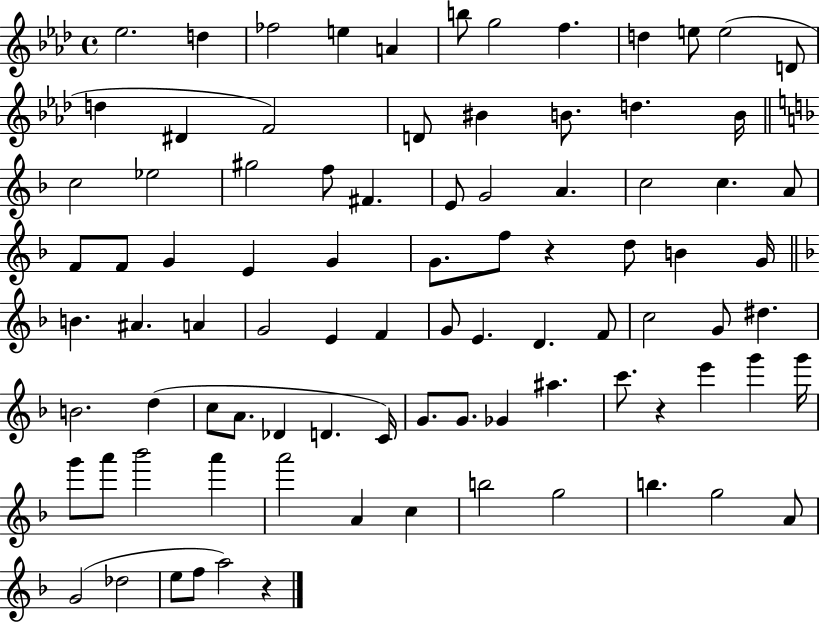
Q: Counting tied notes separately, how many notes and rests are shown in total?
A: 89